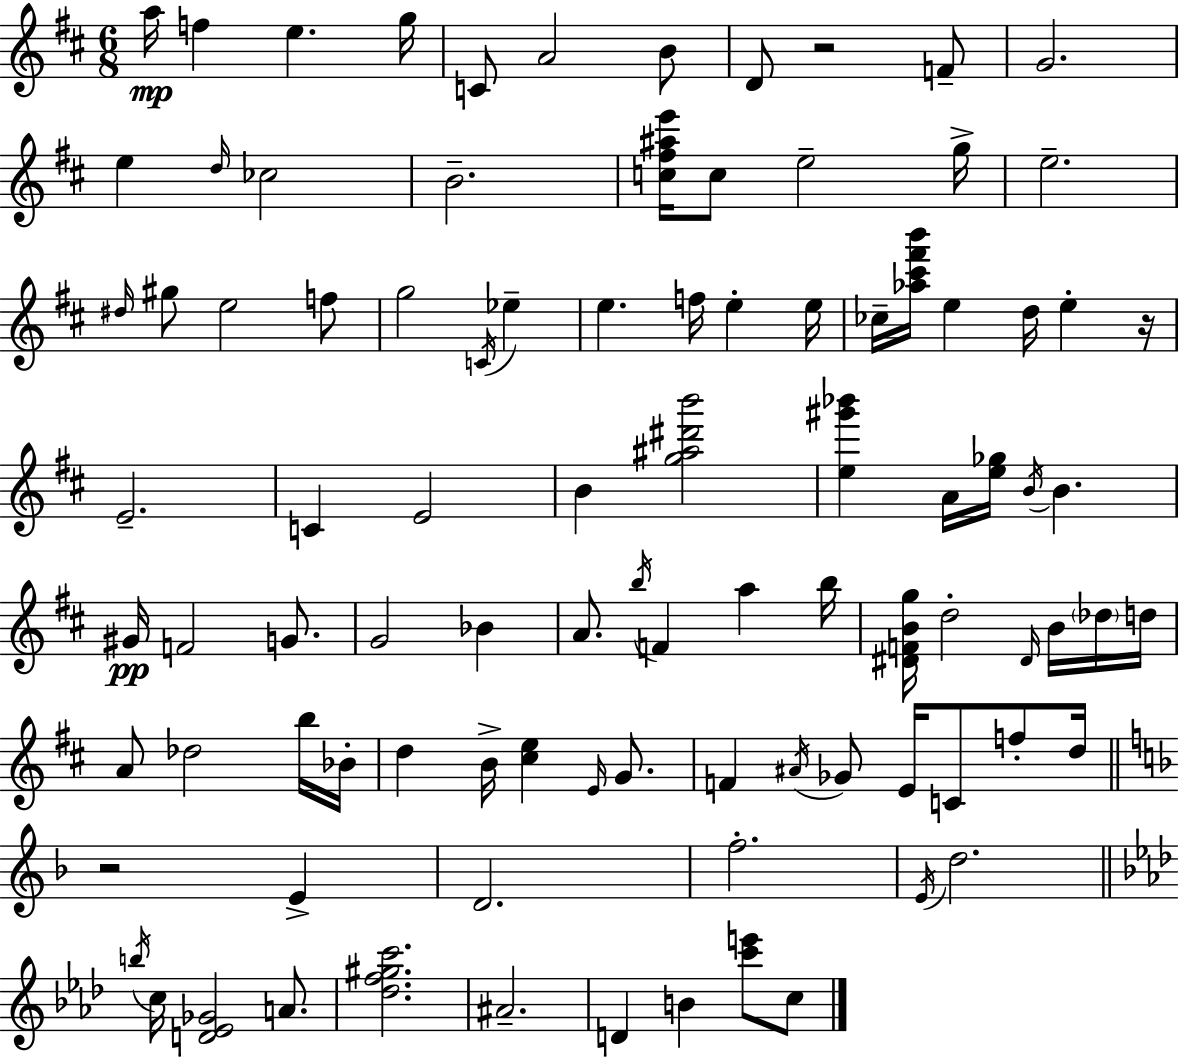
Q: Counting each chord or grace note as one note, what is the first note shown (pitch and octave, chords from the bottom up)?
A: A5